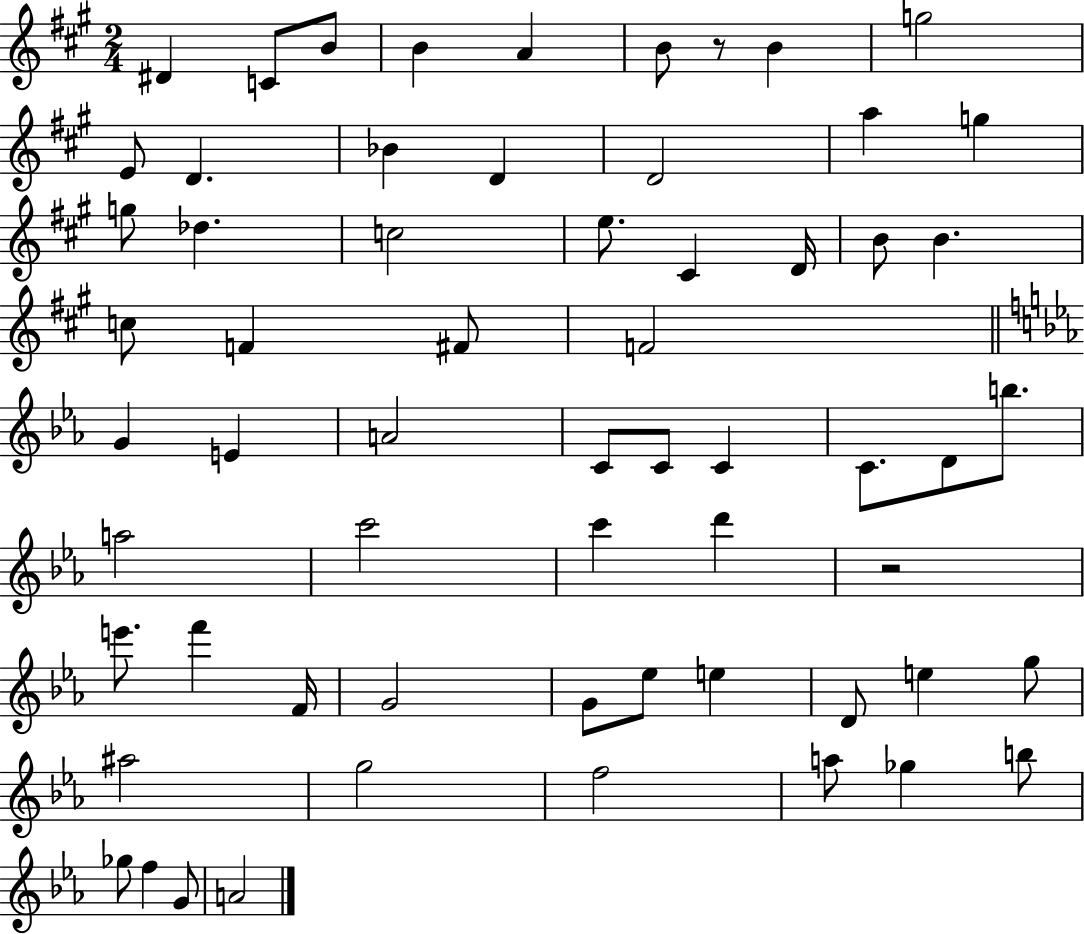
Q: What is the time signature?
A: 2/4